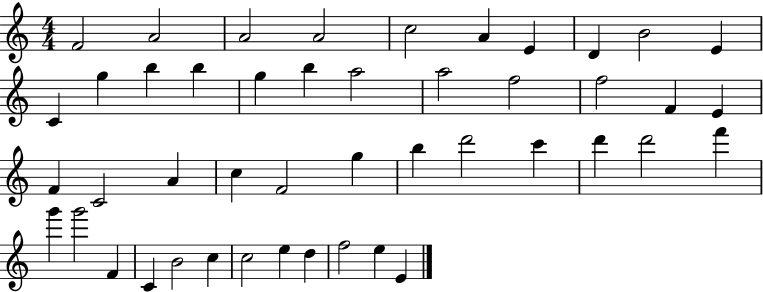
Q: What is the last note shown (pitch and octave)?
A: E4